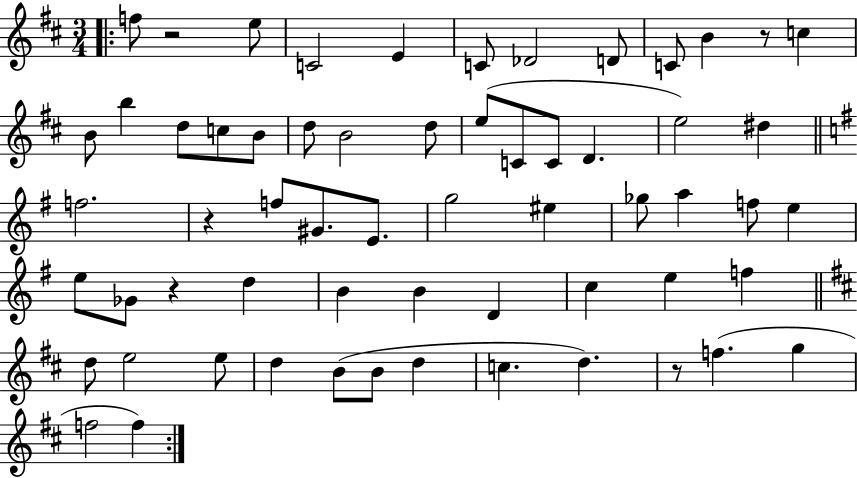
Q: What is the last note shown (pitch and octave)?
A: F5